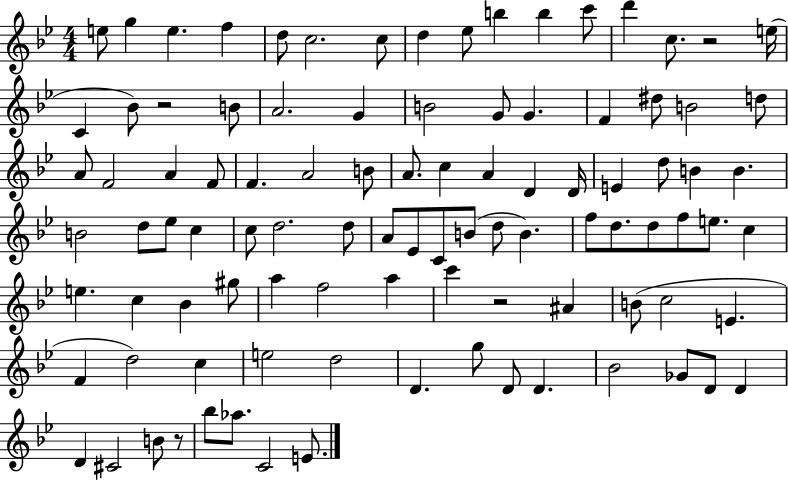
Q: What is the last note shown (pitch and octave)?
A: E4